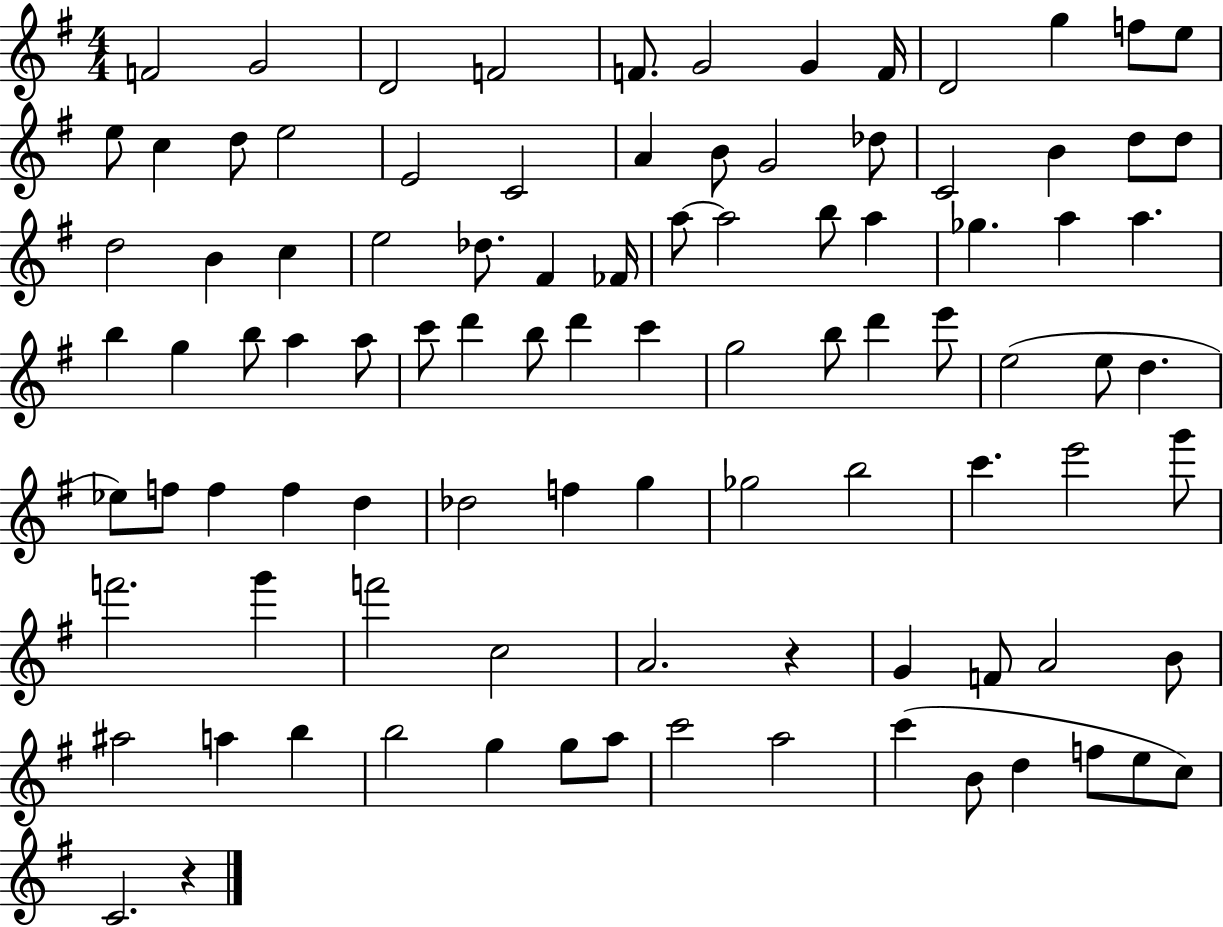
{
  \clef treble
  \numericTimeSignature
  \time 4/4
  \key g \major
  f'2 g'2 | d'2 f'2 | f'8. g'2 g'4 f'16 | d'2 g''4 f''8 e''8 | \break e''8 c''4 d''8 e''2 | e'2 c'2 | a'4 b'8 g'2 des''8 | c'2 b'4 d''8 d''8 | \break d''2 b'4 c''4 | e''2 des''8. fis'4 fes'16 | a''8~ a''2 b''8 a''4 | ges''4. a''4 a''4. | \break b''4 g''4 b''8 a''4 a''8 | c'''8 d'''4 b''8 d'''4 c'''4 | g''2 b''8 d'''4 e'''8 | e''2( e''8 d''4. | \break ees''8) f''8 f''4 f''4 d''4 | des''2 f''4 g''4 | ges''2 b''2 | c'''4. e'''2 g'''8 | \break f'''2. g'''4 | f'''2 c''2 | a'2. r4 | g'4 f'8 a'2 b'8 | \break ais''2 a''4 b''4 | b''2 g''4 g''8 a''8 | c'''2 a''2 | c'''4( b'8 d''4 f''8 e''8 c''8) | \break c'2. r4 | \bar "|."
}